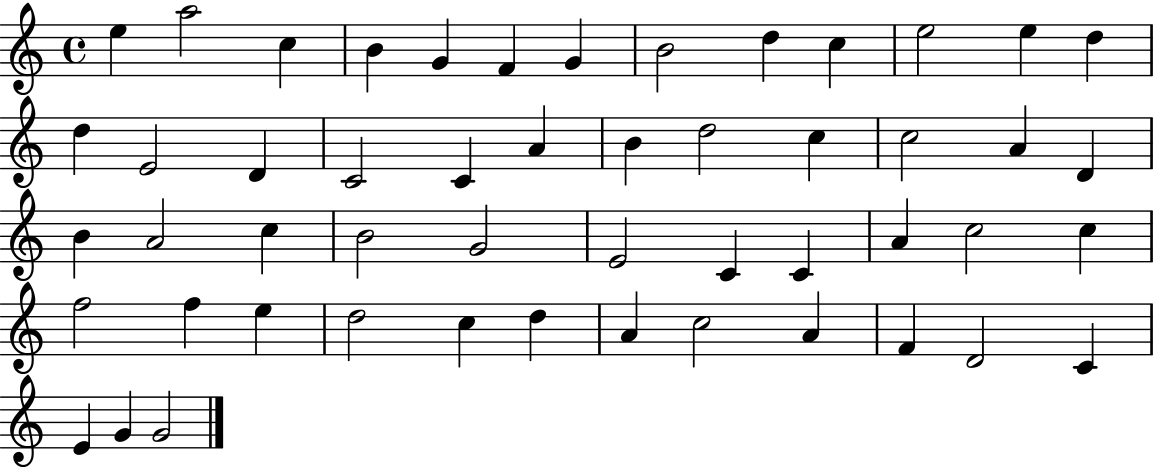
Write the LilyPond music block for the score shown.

{
  \clef treble
  \time 4/4
  \defaultTimeSignature
  \key c \major
  e''4 a''2 c''4 | b'4 g'4 f'4 g'4 | b'2 d''4 c''4 | e''2 e''4 d''4 | \break d''4 e'2 d'4 | c'2 c'4 a'4 | b'4 d''2 c''4 | c''2 a'4 d'4 | \break b'4 a'2 c''4 | b'2 g'2 | e'2 c'4 c'4 | a'4 c''2 c''4 | \break f''2 f''4 e''4 | d''2 c''4 d''4 | a'4 c''2 a'4 | f'4 d'2 c'4 | \break e'4 g'4 g'2 | \bar "|."
}